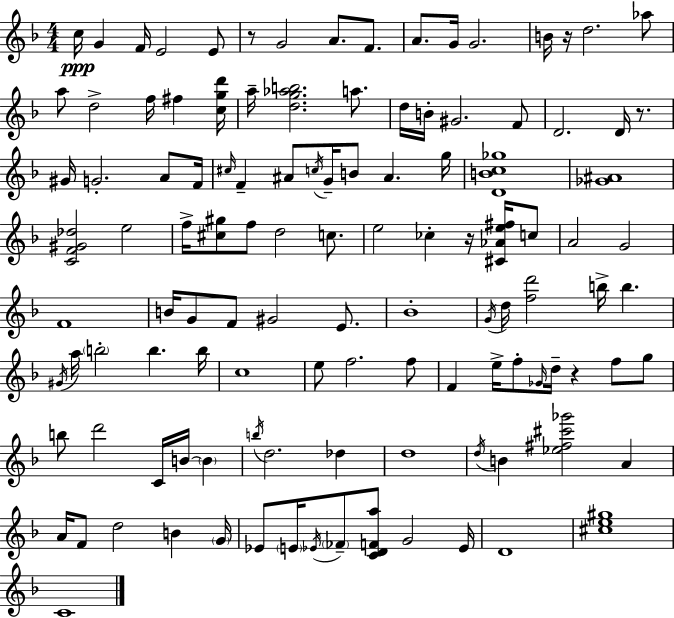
C5/s G4/q F4/s E4/h E4/e R/e G4/h A4/e. F4/e. A4/e. G4/s G4/h. B4/s R/s D5/h. Ab5/e A5/e D5/h F5/s F#5/q [C5,G5,D6]/s A5/s [D5,G5,Ab5,B5]/h. A5/e. D5/s B4/s G#4/h. F4/e D4/h. D4/s R/e. G#4/s G4/h. A4/e F4/s {C#5/s} F4/q A#4/e {C5/s} G4/s B4/e A#4/q. G5/s [D4,B4,C5,Gb5]/w [Gb4,A#4]/w [C4,F4,G#4,Db5]/h E5/h F5/s [C#5,G#5]/e F5/e D5/h C5/e. E5/h Cb5/q R/s [C#4,Ab4,E5,F#5]/s C5/e A4/h G4/h F4/w B4/s G4/e F4/e G#4/h E4/e. Bb4/w {G4/s} D5/s [F5,D6]/h B5/s B5/q. {G#4/s} A5/s B5/h B5/q. B5/s C5/w E5/e F5/h. F5/e F4/q E5/s F5/e {Gb4/s} D5/s R/q F5/e G5/e B5/e D6/h C4/s B4/s B4/q {B5/s} D5/h. Db5/q D5/w {D5/s} B4/q [Eb5,F#5,C#6,Gb6]/h A4/q A4/s F4/e D5/h B4/q G4/s Eb4/e E4/s {Eb4/s} Fb4/e [C4,D4,F4,A5]/e G4/h Eb4/s D4/w [C#5,E5,G#5]/w C4/w